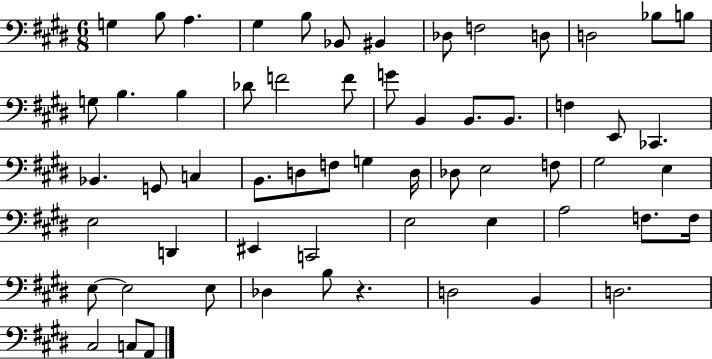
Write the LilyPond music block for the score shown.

{
  \clef bass
  \numericTimeSignature
  \time 6/8
  \key e \major
  g4 b8 a4. | gis4 b8 bes,8 bis,4 | des8 f2 d8 | d2 bes8 b8 | \break g8 b4. b4 | des'8 f'2 f'8 | g'8 b,4 b,8. b,8. | f4 e,8 ces,4. | \break bes,4. g,8 c4 | b,8. d8 f8 g4 d16 | des8 e2 f8 | gis2 e4 | \break e2 d,4 | eis,4 c,2 | e2 e4 | a2 f8. f16 | \break e8~ e2 e8 | des4 b8 r4. | d2 b,4 | d2. | \break cis2 c8 a,8 | \bar "|."
}